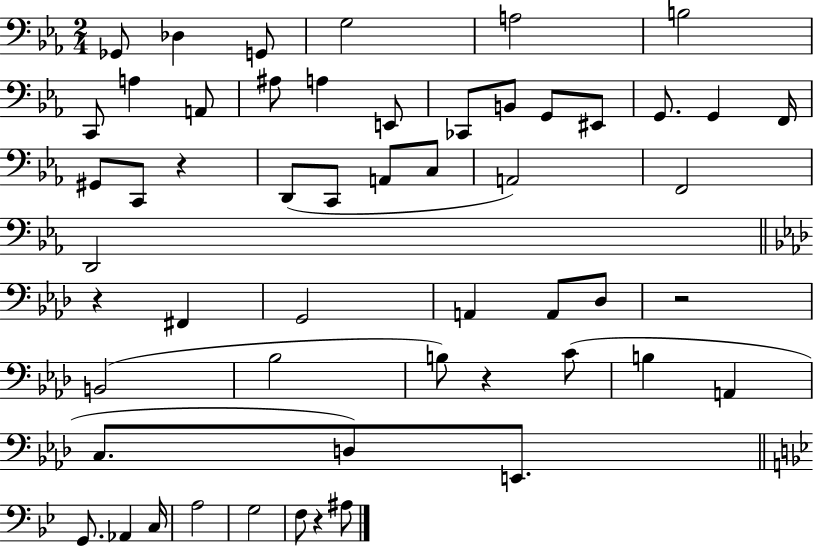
X:1
T:
M:2/4
L:1/8
K:Eb clef=bass
_G,, _D,2 =G,, | G,4 | =A,4 | =B,4 |
C,, =A,2 =A,, | ^A, =A,2 =E,, | _C,, =B,, G,, ^E,, | G,,3/2 G,,2 F,,/2 |
^G,, C,, z2 | (D,, C,, =A,, C, | =A,,4) | F,,4 |
D,,4 ||
K:Fm clef=bass
z2 ^F,,2 | G,,4 | =A,,2 =A,, D, | z4 |
(=B,,4 | B,4 | =B,) z2 (C | =B,2 =A,,2 |
C,3/2 =D,) =E,,3/2 ||
K:Bb clef=bass
G,,3/2 _A,,2 C,/2 | A,4 | G,4 | F, z2 ^A, |]